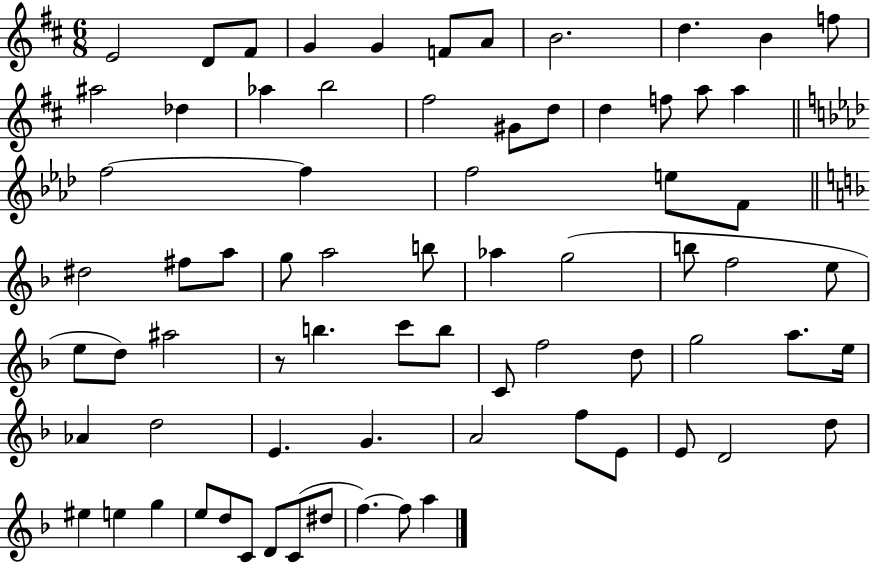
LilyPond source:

{
  \clef treble
  \numericTimeSignature
  \time 6/8
  \key d \major
  e'2 d'8 fis'8 | g'4 g'4 f'8 a'8 | b'2. | d''4. b'4 f''8 | \break ais''2 des''4 | aes''4 b''2 | fis''2 gis'8 d''8 | d''4 f''8 a''8 a''4 | \break \bar "||" \break \key f \minor f''2~ f''4 | f''2 e''8 f'8 | \bar "||" \break \key f \major dis''2 fis''8 a''8 | g''8 a''2 b''8 | aes''4 g''2( | b''8 f''2 e''8 | \break e''8 d''8) ais''2 | r8 b''4. c'''8 b''8 | c'8 f''2 d''8 | g''2 a''8. e''16 | \break aes'4 d''2 | e'4. g'4. | a'2 f''8 e'8 | e'8 d'2 d''8 | \break eis''4 e''4 g''4 | e''8 d''8 c'8 d'8 c'8( dis''8 | f''4.~) f''8 a''4 | \bar "|."
}